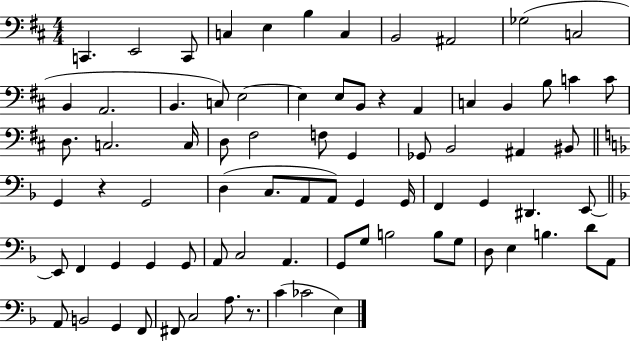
X:1
T:
M:4/4
L:1/8
K:D clef=bass
=C,,3 E,,4 =C,, | =C,2 E,2 B,2 =C,2 | B,,4 ^A,,4 | (_G,4 =C,4 |
B,,2 A,,6 | B,,3 =C,) E,4- | E,2 E, B,, z2 A,,2 | =C,2 B,,2 B, =C2 =C |
D,3/2 =C,6 =C,/2 | D, F,4 =F, G,,2 | _G,, B,,4 ^A,,2 ^B,, ||
K:F clef=bass
G,,2 z2 G,,4 | (D,2 C,3/2 A,, A,,) G,,2 G,,/2 | F,,2 G,,2 ^D,,3 E,,- ||
K:Dm clef=bass
E,, F,,2 G,,2 G,,2 G,, | A,, C,4 A,,3 | G,, G, =B,4 =B, G, | D, E,2 =B,3 D A,, |
A,, =B,,4 G,,2 F,, | ^F,, C,4 A,3/2 z3/2 | (C2 _C4 E,2) |]